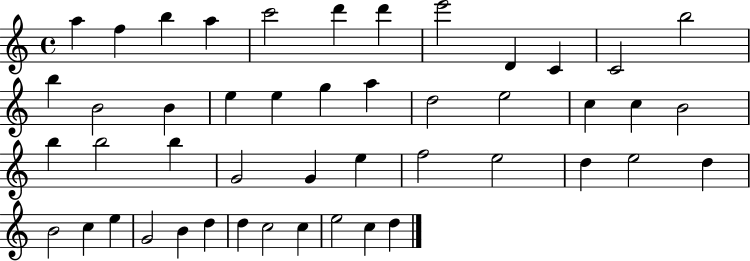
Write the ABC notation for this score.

X:1
T:
M:C
L:1/8
K:C
a2 f2 b2 a2 | c'4 d'2 d'2 | e'4 D2 C2 | C4 b4 |
b2 B4 B2 | e2 e2 g2 a2 | d4 e4 | c2 c2 B4 |
b2 b4 b2 | G4 G2 e2 | f4 e4 | d2 e4 d2 |
B4 c2 e2 | G4 B2 d2 | d2 c4 c2 | e4 c2 d2 |]